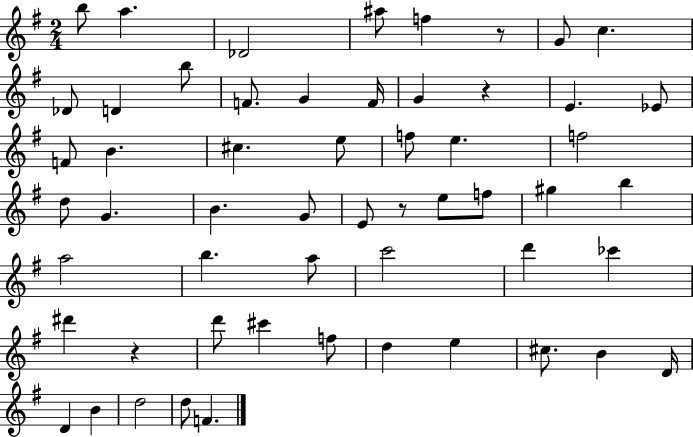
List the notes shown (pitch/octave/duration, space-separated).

B5/e A5/q. Db4/h A#5/e F5/q R/e G4/e C5/q. Db4/e D4/q B5/e F4/e. G4/q F4/s G4/q R/q E4/q. Eb4/e F4/e B4/q. C#5/q. E5/e F5/e E5/q. F5/h D5/e G4/q. B4/q. G4/e E4/e R/e E5/e F5/e G#5/q B5/q A5/h B5/q. A5/e C6/h D6/q Cb6/q D#6/q R/q D6/e C#6/q F5/e D5/q E5/q C#5/e. B4/q D4/s D4/q B4/q D5/h D5/e F4/q.